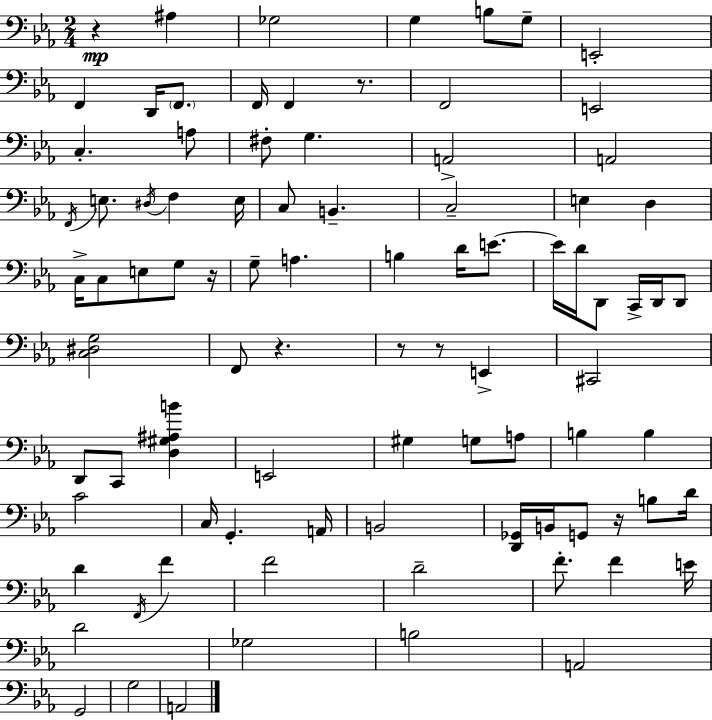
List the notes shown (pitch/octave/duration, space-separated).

R/q A#3/q Gb3/h G3/q B3/e G3/e E2/h F2/q D2/s F2/e. F2/s F2/q R/e. F2/h E2/h C3/q. A3/e F#3/e G3/q. A2/h A2/h {F2/s} E3/e. {D#3/s} F3/q E3/s C3/e B2/q. C3/h E3/q D3/q C3/s C3/e E3/e G3/e R/s G3/e A3/q. B3/q D4/s E4/e. E4/s D4/s D2/e C2/s D2/s D2/e [C3,D#3,G3]/h F2/e R/q. R/e R/e E2/q C#2/h D2/e C2/e [D3,G#3,A#3,B4]/q E2/h G#3/q G3/e A3/e B3/q B3/q C4/h C3/s G2/q. A2/s B2/h [D2,Gb2]/s B2/s G2/e R/s B3/e D4/s D4/q {F2/s} F4/q F4/h D4/h F4/e. F4/q E4/s D4/h Gb3/h B3/h A2/h G2/h G3/h A2/h